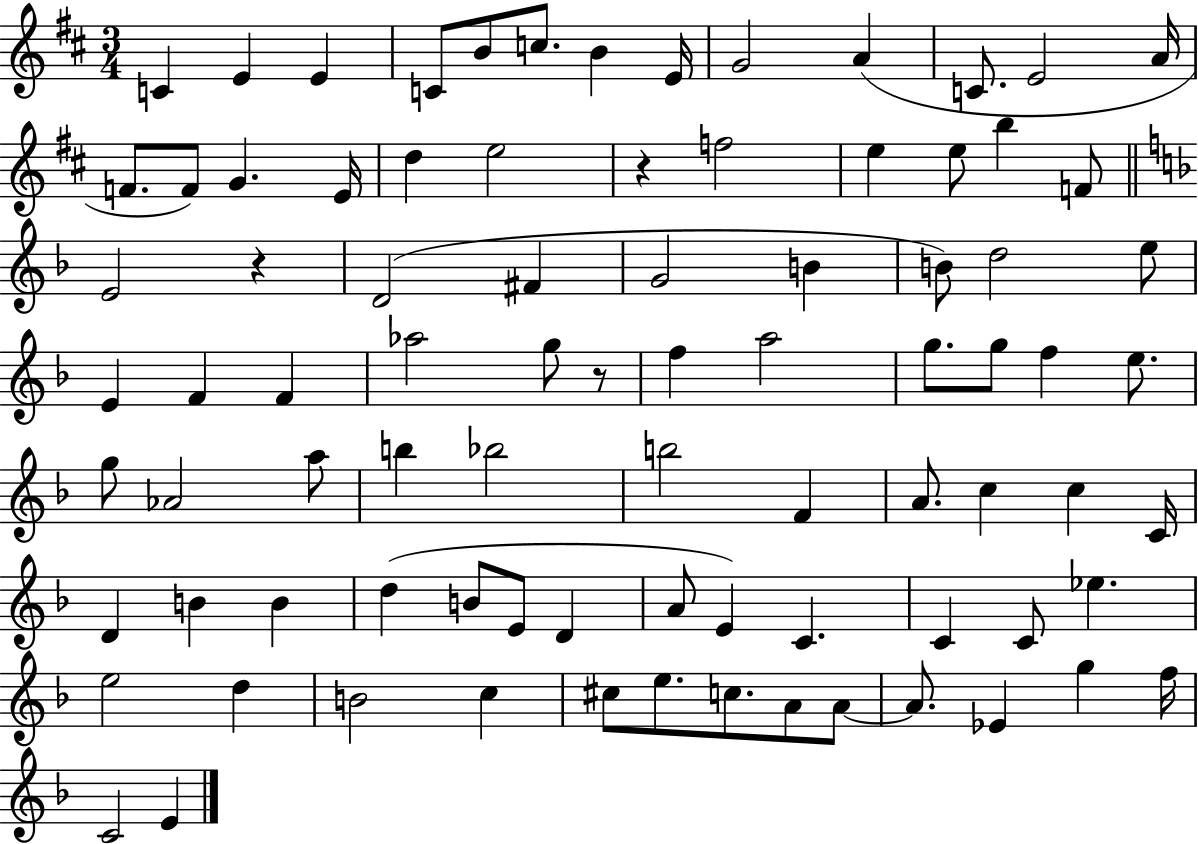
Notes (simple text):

C4/q E4/q E4/q C4/e B4/e C5/e. B4/q E4/s G4/h A4/q C4/e. E4/h A4/s F4/e. F4/e G4/q. E4/s D5/q E5/h R/q F5/h E5/q E5/e B5/q F4/e E4/h R/q D4/h F#4/q G4/h B4/q B4/e D5/h E5/e E4/q F4/q F4/q Ab5/h G5/e R/e F5/q A5/h G5/e. G5/e F5/q E5/e. G5/e Ab4/h A5/e B5/q Bb5/h B5/h F4/q A4/e. C5/q C5/q C4/s D4/q B4/q B4/q D5/q B4/e E4/e D4/q A4/e E4/q C4/q. C4/q C4/e Eb5/q. E5/h D5/q B4/h C5/q C#5/e E5/e. C5/e. A4/e A4/e A4/e. Eb4/q G5/q F5/s C4/h E4/q